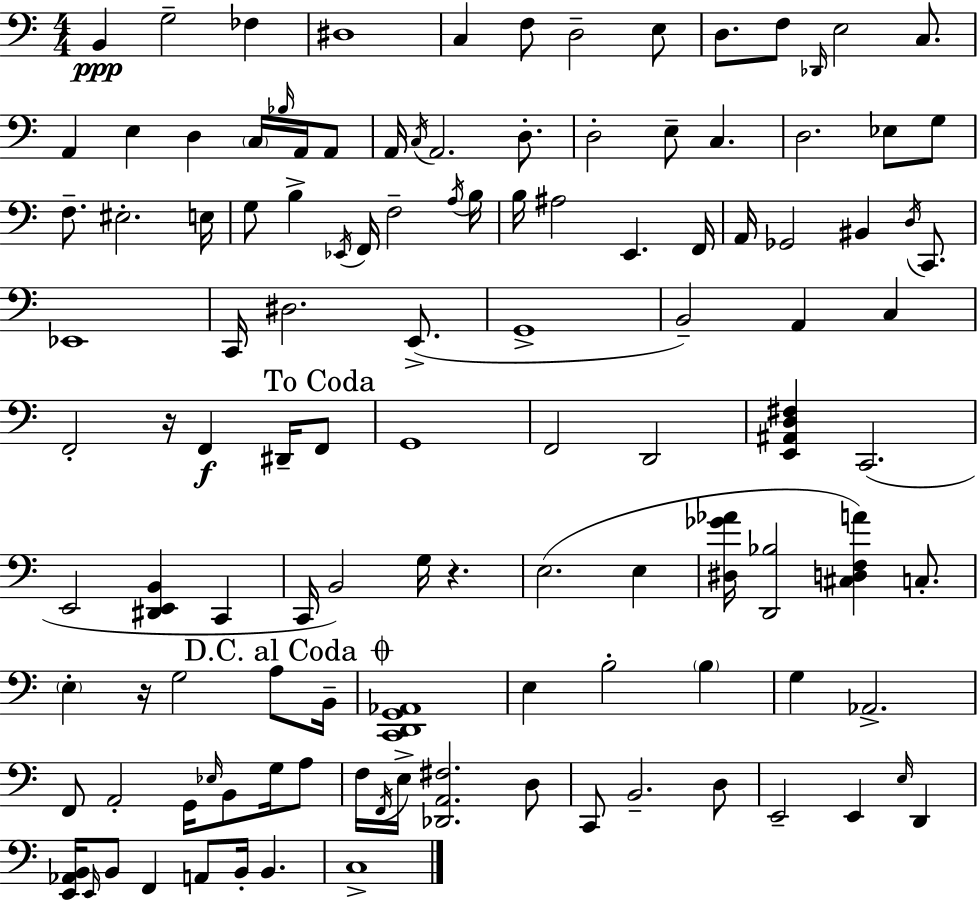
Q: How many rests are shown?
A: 3